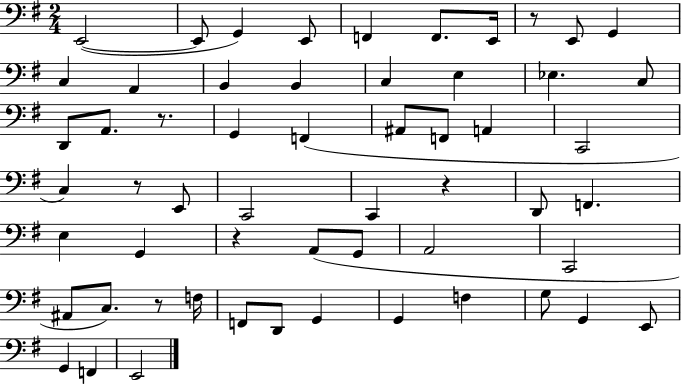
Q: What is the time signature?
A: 2/4